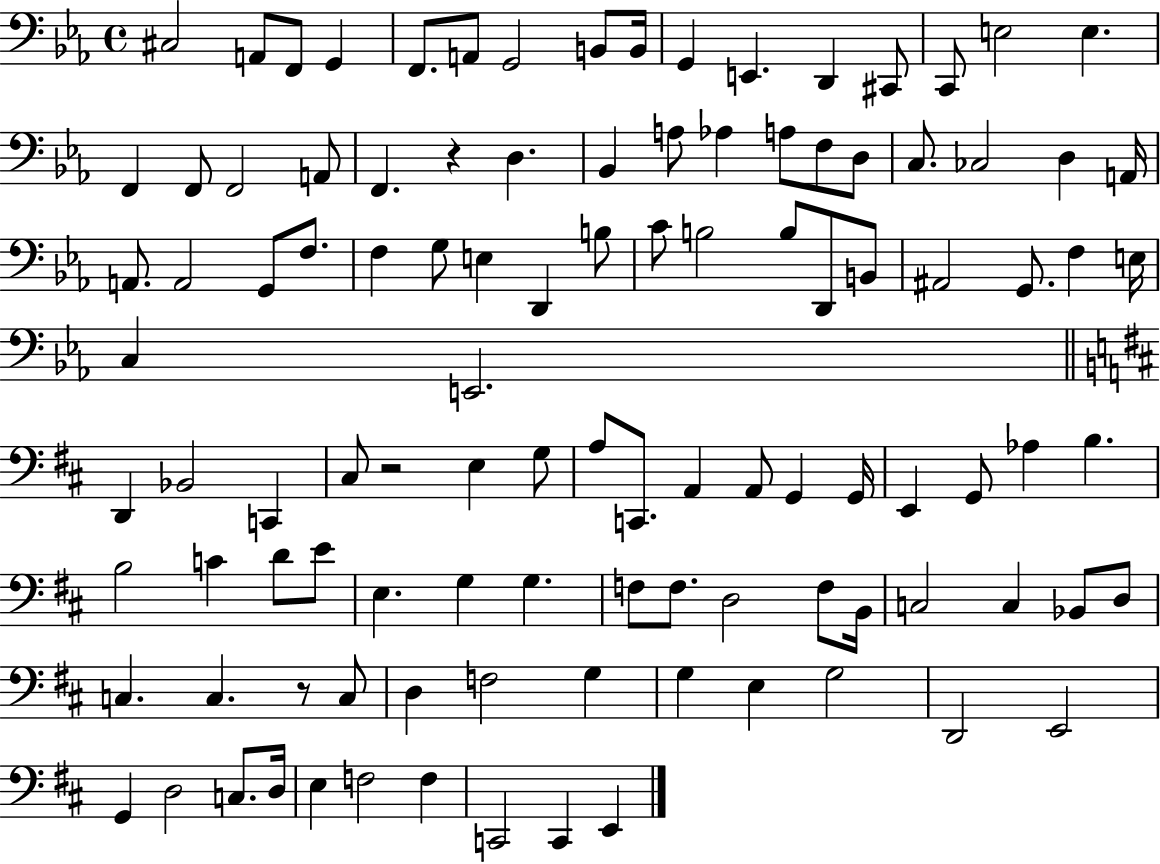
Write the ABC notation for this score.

X:1
T:
M:C
L:1/8
K:Eb clef=bass
^C,4 =A,, F,, G,,2 | F,,3/2 =A,, G,,4 =B,, =B,,/2 | G,,2 =E,,3 D,,2 ^C,, | C,, =E,4 =E,3 |
F,,2 F,, F,,4 =A,, | F,,3 z2 D,3 | B,,2 =A, _A,2 =A, F, D, | C,3/2 _C,4 D,2 =A,,/2 |
=A,,3/2 =A,,4 G,, F,3/2 | F,2 G, =E,2 D,,2 =B, | C =B,4 =B, D,, =B,, | ^A,,4 G,,3/2 F,2 =E,/2 |
C,2 =E,,6 ||
K:D clef=bass
D,,2 _B,,4 =C,,2 | C, z4 E,2 G, | A, =C,,3/2 A,,2 A,, G,,2 G,,/2 | E,,2 G,, _A,2 B,3 |
B,4 =C2 D E | E,3 G,2 G,3 | =F, =F,3/2 D,4 =F, B,,/2 | =C,4 =C,2 _B,, D, |
=C,3 =C,3 z =C, | D,2 =F,4 G,2 | G,2 E,2 G,4 | D,,4 E,,4 |
G,,2 D,4 =C,3/2 D,/2 | E,2 =F,4 =F,2 | =C,,4 =C,,2 E,,2 |]